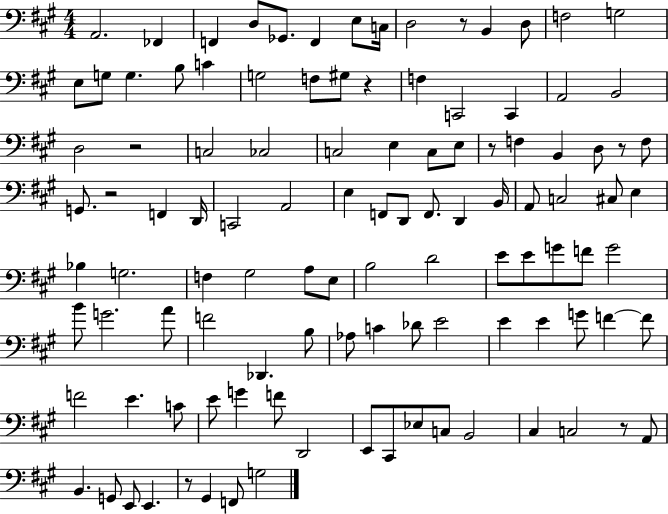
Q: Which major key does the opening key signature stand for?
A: A major